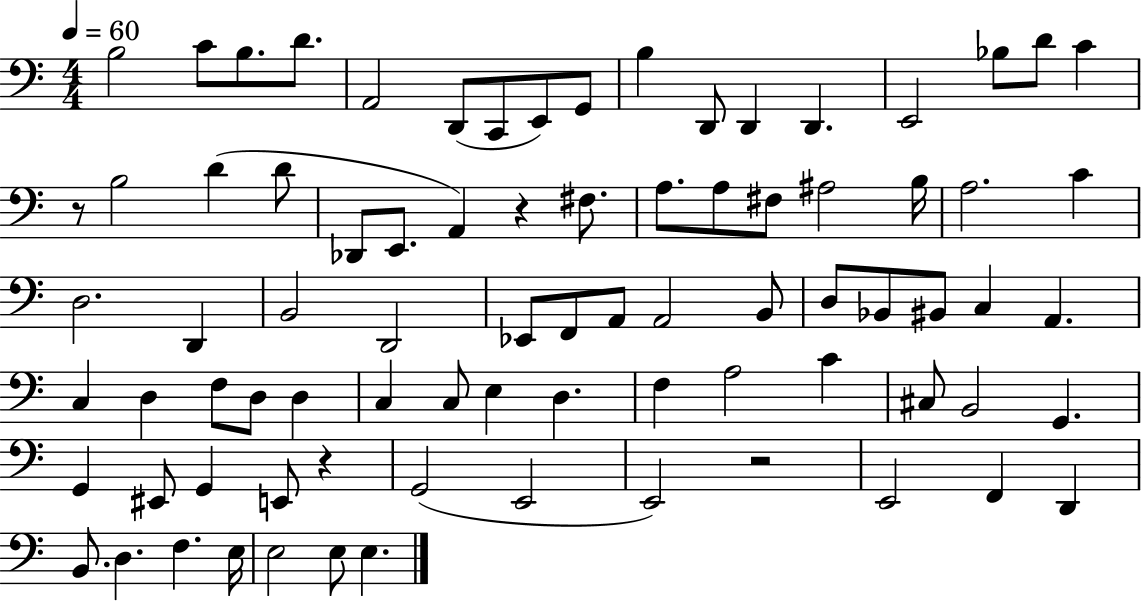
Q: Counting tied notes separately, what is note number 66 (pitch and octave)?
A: E2